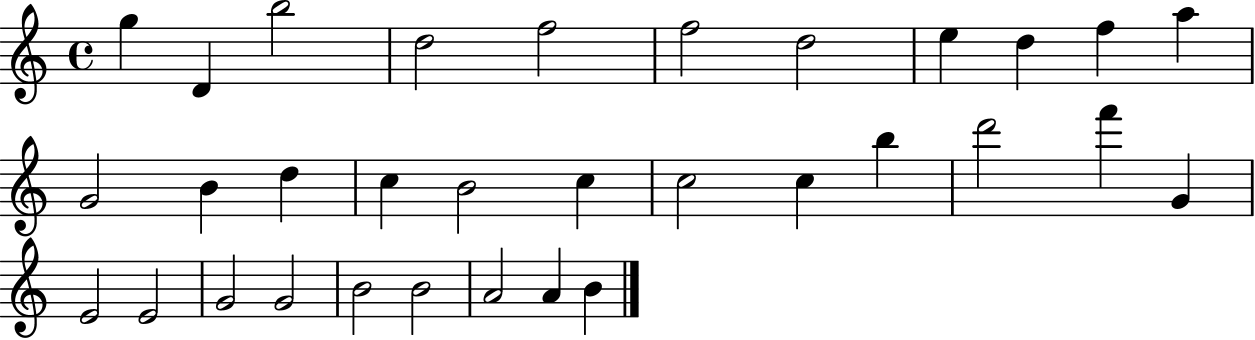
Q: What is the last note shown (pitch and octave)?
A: B4